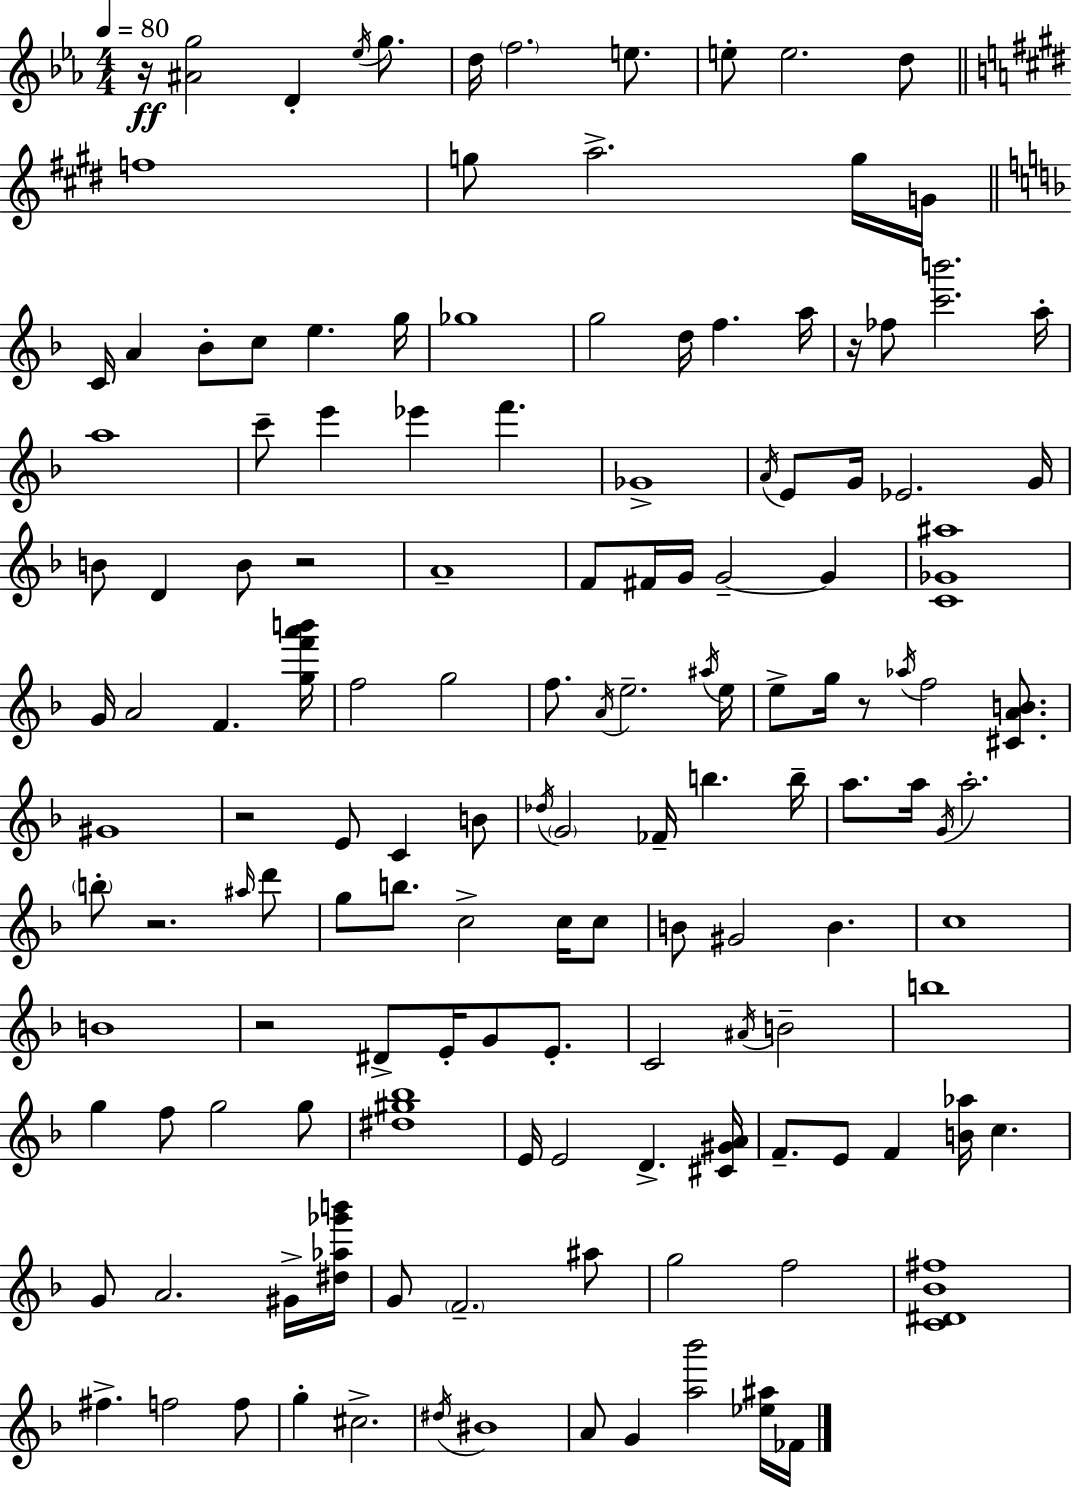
R/s [A#4,G5]/h D4/q {Eb5/s} G5/e. D5/s F5/h. E5/e. E5/e E5/h. D5/e F5/w G5/e A5/h. G5/s G4/s C4/s A4/q Bb4/e C5/e E5/q. G5/s Gb5/w G5/h D5/s F5/q. A5/s R/s Fb5/e [C6,B6]/h. A5/s A5/w C6/e E6/q Eb6/q F6/q. Gb4/w {A4/s} E4/e G4/s Eb4/h. G4/s B4/e D4/q B4/e R/h A4/w F4/e F#4/s G4/s G4/h G4/q [C4,Gb4,A#5]/w G4/s A4/h F4/q. [G5,F6,A6,B6]/s F5/h G5/h F5/e. {A4/s} E5/h. {A#5/s} E5/s E5/e G5/s R/e {Ab5/s} F5/h [C#4,A4,B4]/e. G#4/w R/h E4/e C4/q B4/e {Db5/s} G4/h Fb4/s B5/q. B5/s A5/e. A5/s {G4/s} A5/h. B5/e R/h. {A#5/s} D6/e G5/e B5/e. C5/h C5/s C5/e B4/e G#4/h B4/q. C5/w B4/w R/h D#4/e E4/s G4/e E4/e. C4/h {A#4/s} B4/h B5/w G5/q F5/e G5/h G5/e [D#5,G#5,Bb5]/w E4/s E4/h D4/q. [C#4,G#4,A4]/s F4/e. E4/e F4/q [B4,Ab5]/s C5/q. G4/e A4/h. G#4/s [D#5,Ab5,Gb6,B6]/s G4/e F4/h. A#5/e G5/h F5/h [C4,D#4,Bb4,F#5]/w F#5/q. F5/h F5/e G5/q C#5/h. {D#5/s} B#4/w A4/e G4/q [A5,Bb6]/h [Eb5,A#5]/s Fb4/s